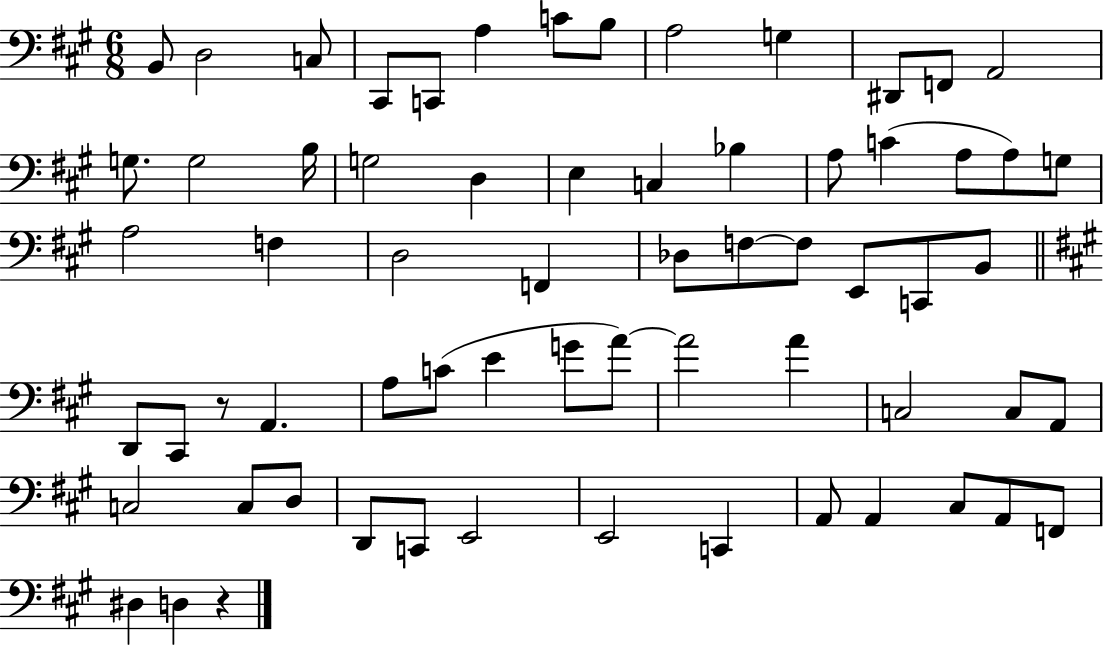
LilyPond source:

{
  \clef bass
  \numericTimeSignature
  \time 6/8
  \key a \major
  b,8 d2 c8 | cis,8 c,8 a4 c'8 b8 | a2 g4 | dis,8 f,8 a,2 | \break g8. g2 b16 | g2 d4 | e4 c4 bes4 | a8 c'4( a8 a8) g8 | \break a2 f4 | d2 f,4 | des8 f8~ f8 e,8 c,8 b,8 | \bar "||" \break \key a \major d,8 cis,8 r8 a,4. | a8 c'8( e'4 g'8 a'8~) | a'2 a'4 | c2 c8 a,8 | \break c2 c8 d8 | d,8 c,8 e,2 | e,2 c,4 | a,8 a,4 cis8 a,8 f,8 | \break dis4 d4 r4 | \bar "|."
}